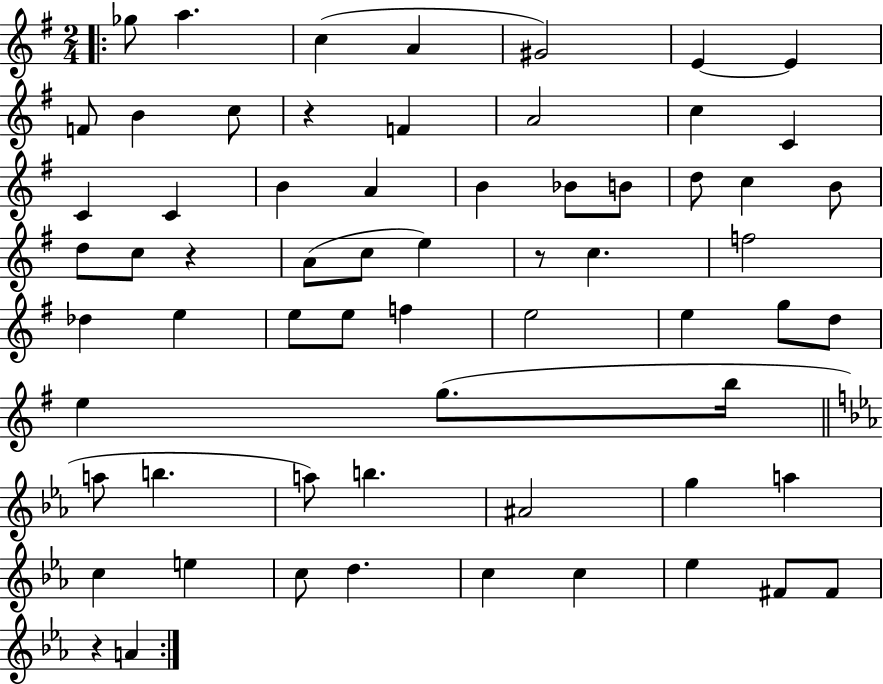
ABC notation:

X:1
T:
M:2/4
L:1/8
K:G
|: _g a3 | (c2 A2 | ^G4) | E2- E2 |
=F B2 c | z2 =F2 | A4 | c2 C2 |
C2 C2 | B2 A2 | B2 _B =B | d c2 B |
d c z2 | (A c e2) | z c3 | =f4 |
_d2 e2 | e e =f2 | e4 | e2 g d |
e2 (g3/2 b/2 ||
K:Eb
=a =b3 | =a) =b3 | ^A4 | g2 =a2 |
c2 =e2 | c d3 | c2 c2 | e2 ^F ^F |
z2 =A2 :|